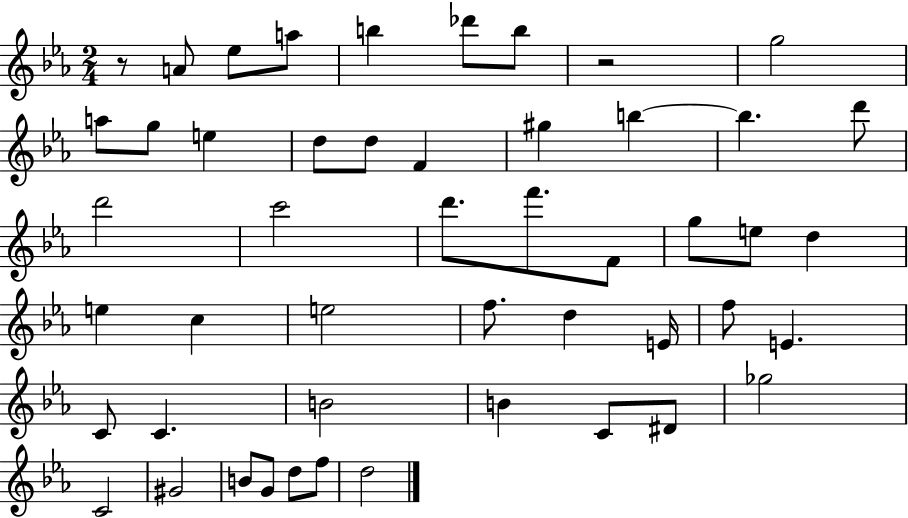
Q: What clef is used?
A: treble